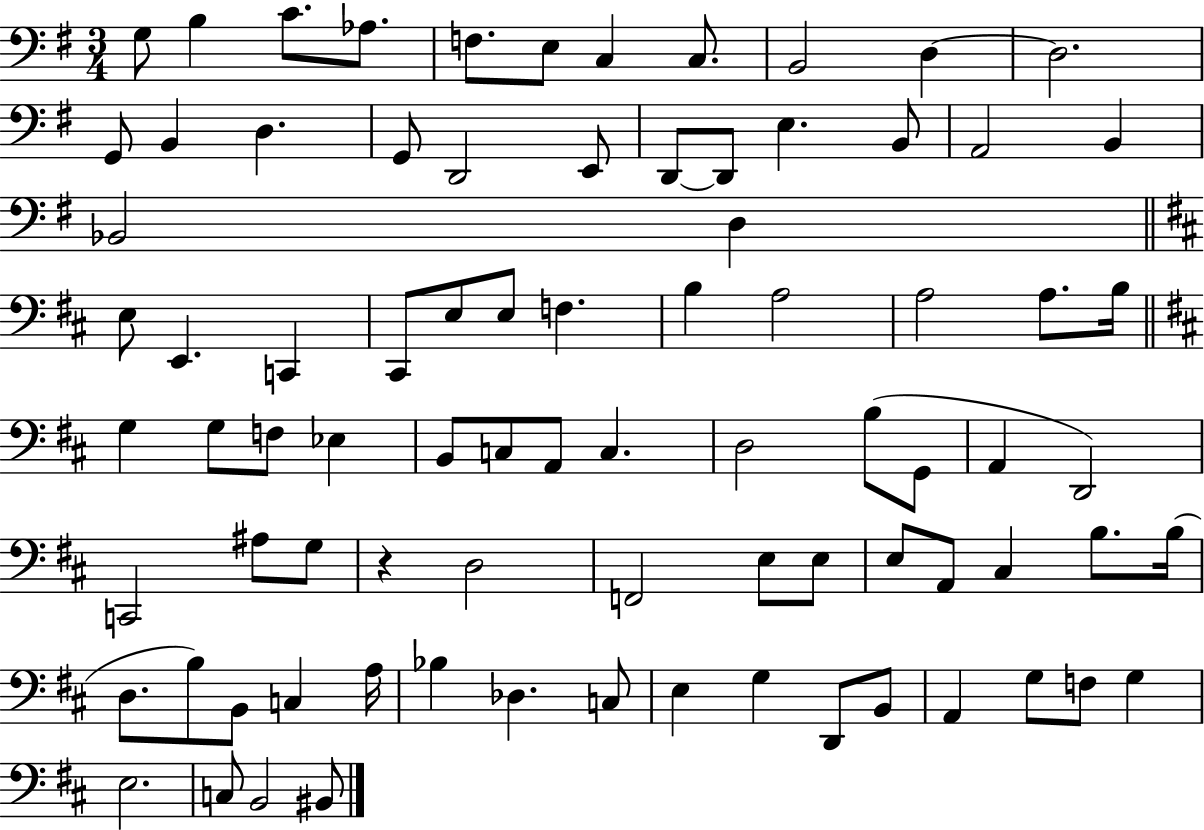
X:1
T:
M:3/4
L:1/8
K:G clef=bass
G, B,2 C3/2 _A,3/2 | =F,3/2 E, C,2 C,3/2 | B,,4 D,2- | D,6 |
G,, B,,2 D,3 | G,, D,,4 E,, | D,,- D,, E,3 B,, | A,,4 B,,2 |
_B,,4 D,2 ||
K:D clef=bass
E, E,,3 =C,,2 | C,, E, E, =F,3 | B,2 A,4 | A,4 A,3/2 B,/2 ||
K:D clef=bass
G,2 G, =F, _E,2 | B,, =C, A,, =C,3 | D,4 (B, G,, | A,,2 D,,4) |
=C,,4 ^A, G, | z2 D,4 | =F,,4 E, E, | E, A,, C,2 B,3/2 (B,/2 |
D,3/2 B,) B,, =C,2 A,/2 | _B,2 _D,3 =C, | E,2 G,2 D,, B,, | A,,2 G, =F, G,2 |
E,6 | =C, B,,4 ^B,, |]